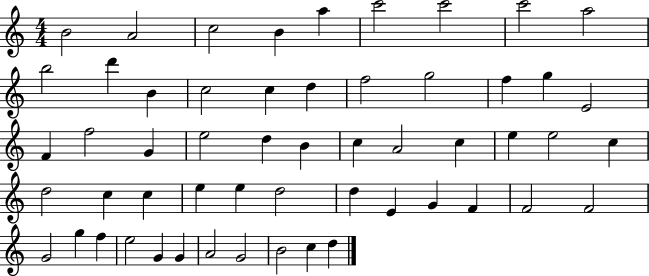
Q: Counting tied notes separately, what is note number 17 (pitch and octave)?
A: G5